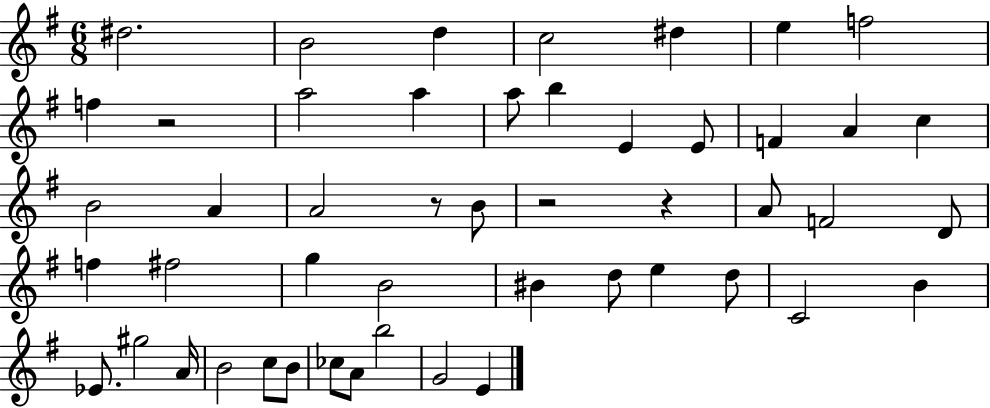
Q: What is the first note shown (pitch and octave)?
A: D#5